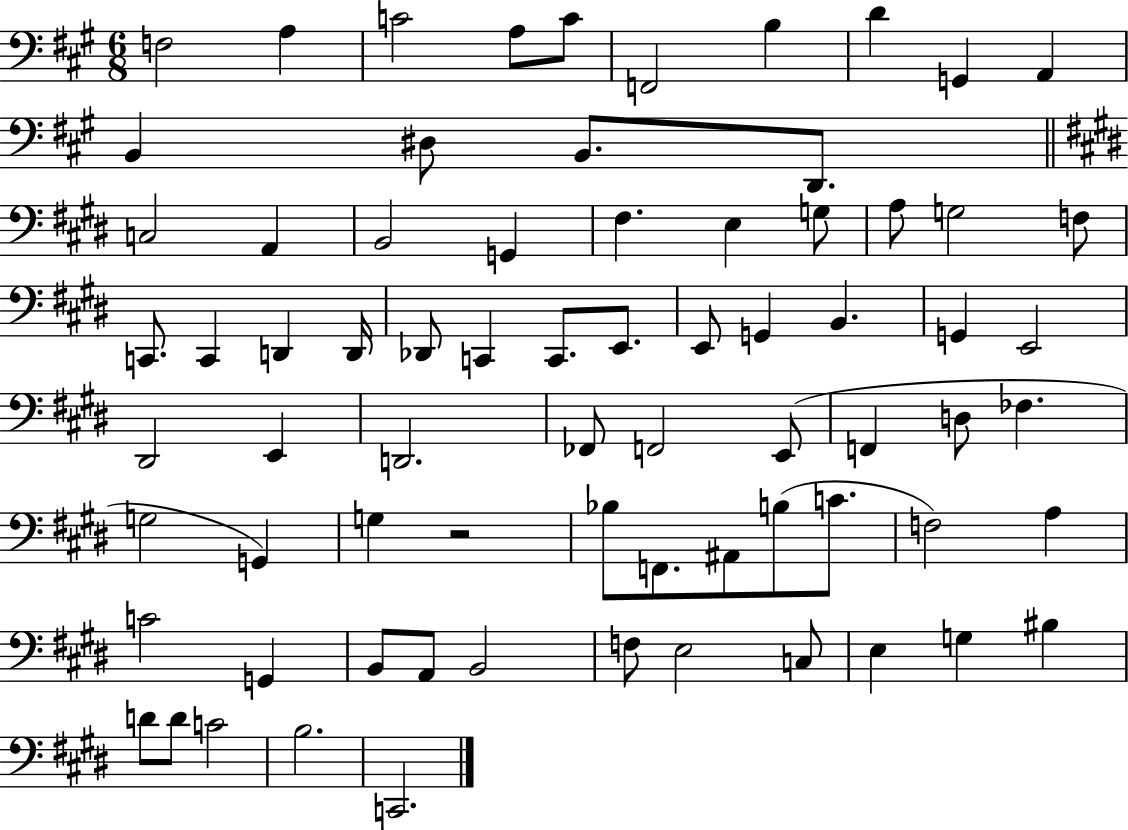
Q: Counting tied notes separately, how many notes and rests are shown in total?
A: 73